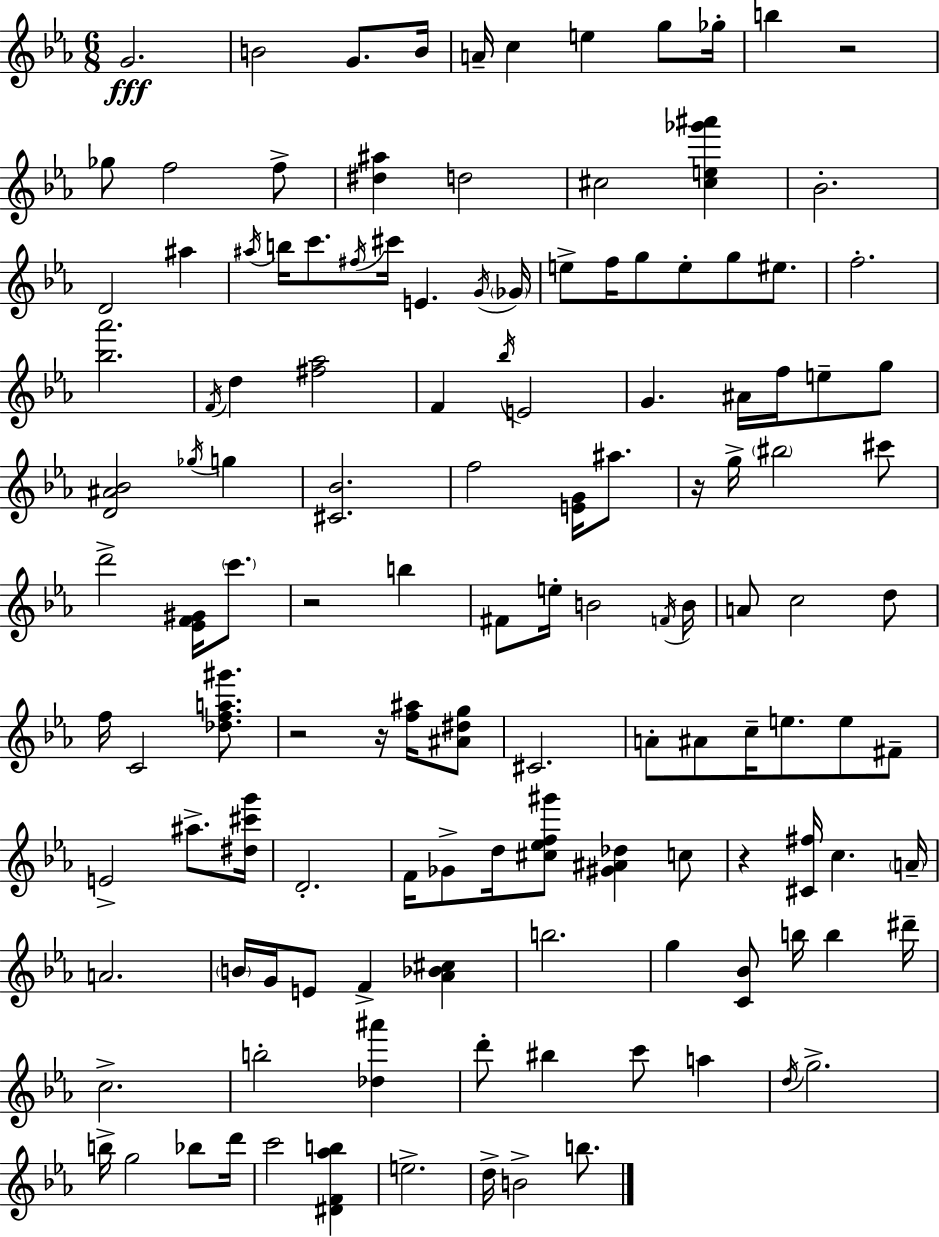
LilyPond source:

{
  \clef treble
  \numericTimeSignature
  \time 6/8
  \key c \minor
  g'2.\fff | b'2 g'8. b'16 | a'16-- c''4 e''4 g''8 ges''16-. | b''4 r2 | \break ges''8 f''2 f''8-> | <dis'' ais''>4 d''2 | cis''2 <cis'' e'' ges''' ais'''>4 | bes'2.-. | \break d'2 ais''4 | \acciaccatura { ais''16 } b''16 c'''8. \acciaccatura { fis''16 } cis'''16 e'4. \acciaccatura { g'16 } \parenthesize ges'16 | e''8-> f''16 g''8 e''8-. g''8 eis''8. | f''2.-. | \break <bes'' aes'''>2. | \acciaccatura { f'16 } d''4 <fis'' aes''>2 | f'4 \acciaccatura { bes''16 } e'2 | g'4. ais'16 f''16 e''8-- g''8 | \break <d' ais' bes'>2 \acciaccatura { ges''16 } g''4 | <cis' bes'>2. | f''2 <e' g'>16 ais''8. | r16 g''16-> \parenthesize bis''2 cis'''8 | \break d'''2-> <ees' f' gis'>16 \parenthesize c'''8. | r2 b''4 | fis'8 e''16-. b'2 \acciaccatura { f'16 } b'16 | a'8 c''2 d''8 | \break f''16 c'2 <des'' f'' a'' gis'''>8. | r2 r16 <f'' ais''>16 <ais' dis'' g''>8 | cis'2. | a'8-. ais'8 c''16-- e''8. e''8 fis'8-- | \break e'2-> ais''8.-> <dis'' cis''' g'''>16 | d'2.-. | f'16 ges'8-> d''16 <cis'' ees'' f'' gis'''>8 <gis' ais' des''>4 c''8 | r4 <cis' fis''>16 c''4. \parenthesize a'16-- | \break a'2. | \parenthesize b'16 g'16 e'8 f'4-> <aes' bes' cis''>4 | b''2. | g''4 <c' bes'>8 b''16 b''4 dis'''16-- | \break c''2.-> | b''2-. <des'' ais'''>4 | d'''8-. bis''4 c'''8 a''4 | \acciaccatura { d''16 } g''2.-> | \break b''16-> g''2 bes''8 d'''16 | c'''2 <dis' f' aes'' b''>4 | e''2.-> | d''16-> b'2-> b''8. | \break \bar "|."
}